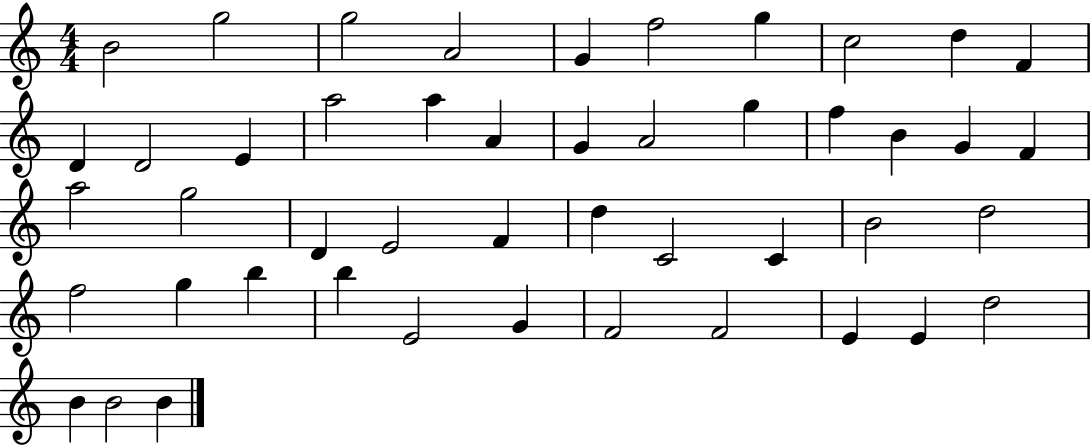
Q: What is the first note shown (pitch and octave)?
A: B4